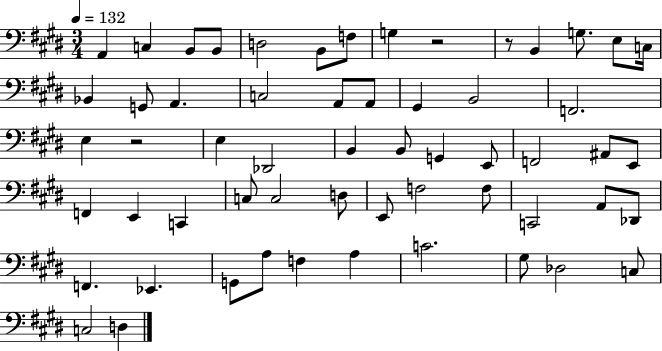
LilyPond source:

{
  \clef bass
  \numericTimeSignature
  \time 3/4
  \key e \major
  \tempo 4 = 132
  a,4 c4 b,8 b,8 | d2 b,8 f8 | g4 r2 | r8 b,4 g8. e8 c16 | \break bes,4 g,8 a,4. | c2 a,8 a,8 | gis,4 b,2 | f,2. | \break e4 r2 | e4 des,2 | b,4 b,8 g,4 e,8 | f,2 ais,8 e,8 | \break f,4 e,4 c,4 | c8 c2 d8 | e,8 f2 f8 | c,2 a,8 des,8 | \break f,4. ees,4. | g,8 a8 f4 a4 | c'2. | gis8 des2 c8 | \break c2 d4 | \bar "|."
}